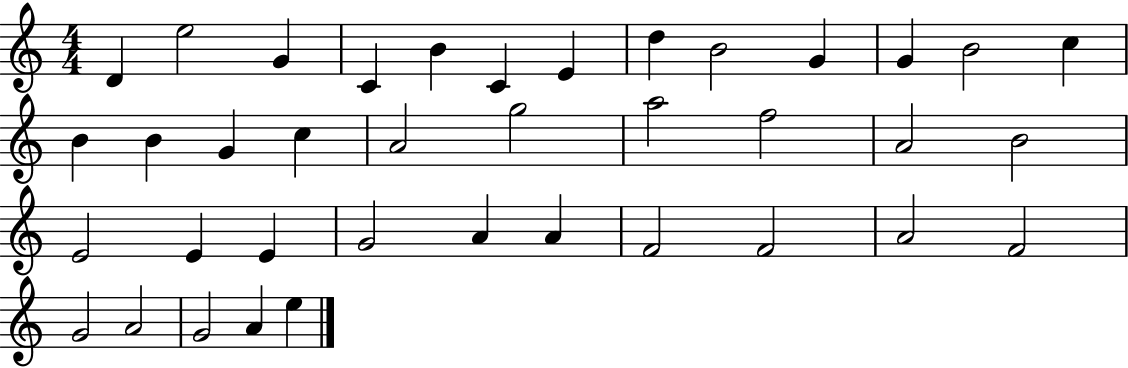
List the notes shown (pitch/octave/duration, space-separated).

D4/q E5/h G4/q C4/q B4/q C4/q E4/q D5/q B4/h G4/q G4/q B4/h C5/q B4/q B4/q G4/q C5/q A4/h G5/h A5/h F5/h A4/h B4/h E4/h E4/q E4/q G4/h A4/q A4/q F4/h F4/h A4/h F4/h G4/h A4/h G4/h A4/q E5/q